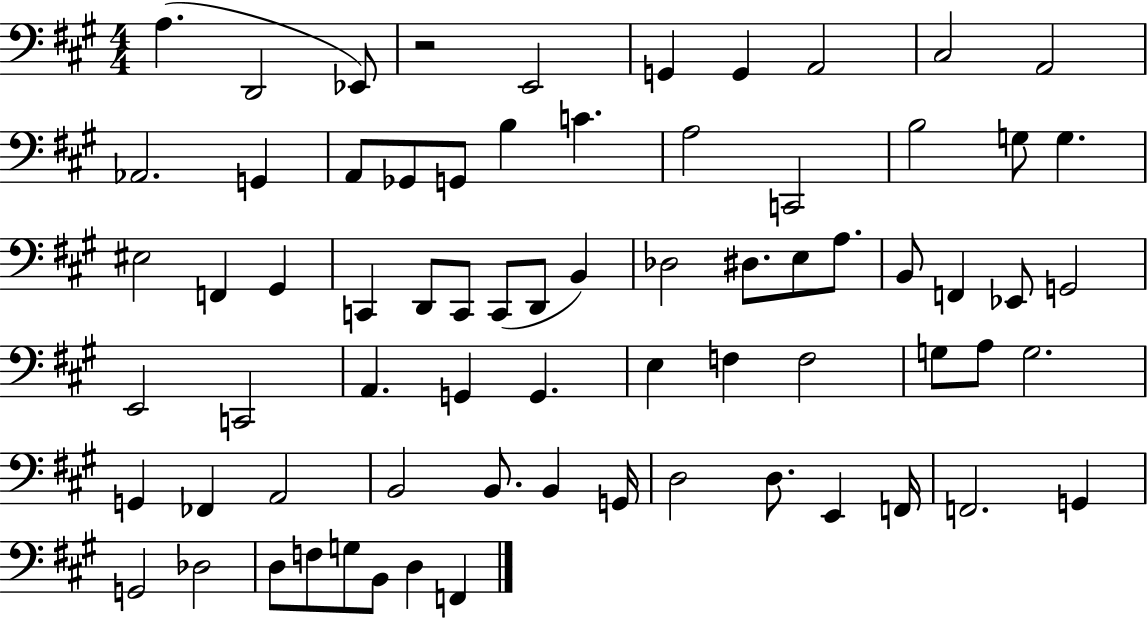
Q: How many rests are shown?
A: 1